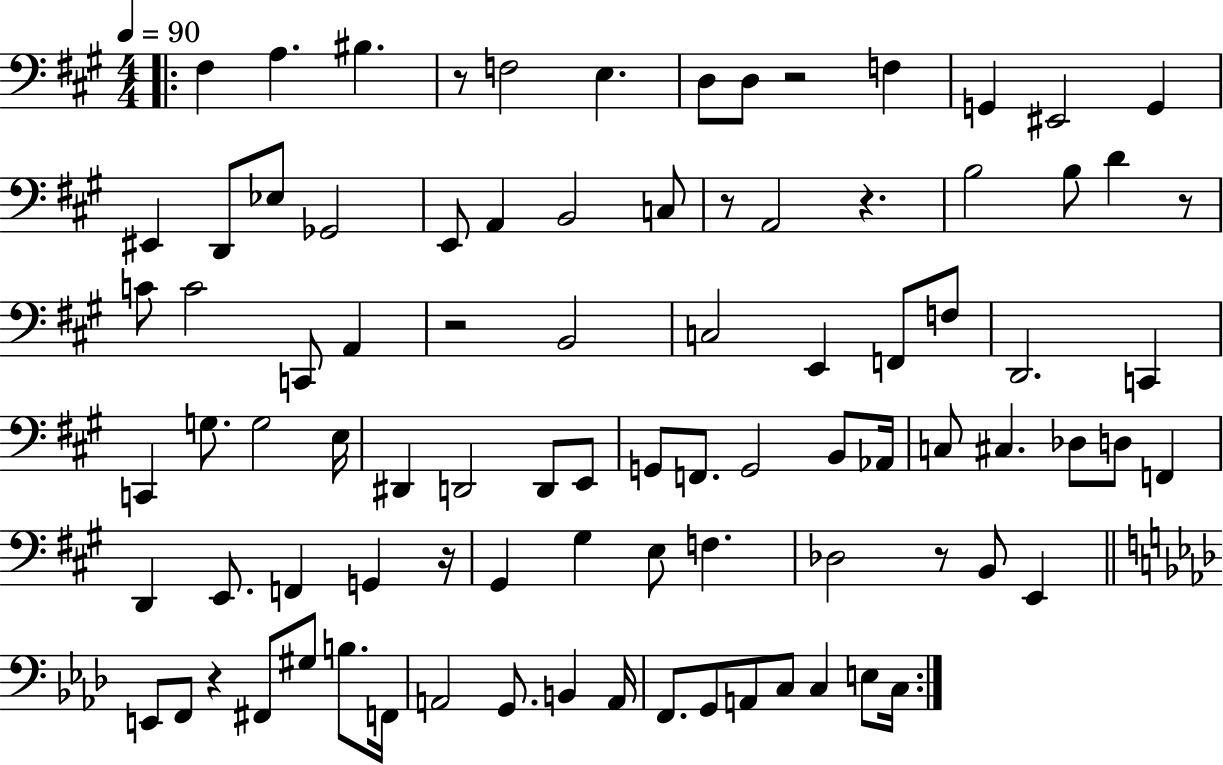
F#3/q A3/q. B#3/q. R/e F3/h E3/q. D3/e D3/e R/h F3/q G2/q E#2/h G2/q E#2/q D2/e Eb3/e Gb2/h E2/e A2/q B2/h C3/e R/e A2/h R/q. B3/h B3/e D4/q R/e C4/e C4/h C2/e A2/q R/h B2/h C3/h E2/q F2/e F3/e D2/h. C2/q C2/q G3/e. G3/h E3/s D#2/q D2/h D2/e E2/e G2/e F2/e. G2/h B2/e Ab2/s C3/e C#3/q. Db3/e D3/e F2/q D2/q E2/e. F2/q G2/q R/s G#2/q G#3/q E3/e F3/q. Db3/h R/e B2/e E2/q E2/e F2/e R/q F#2/e G#3/e B3/e. F2/s A2/h G2/e. B2/q A2/s F2/e. G2/e A2/e C3/e C3/q E3/e C3/s